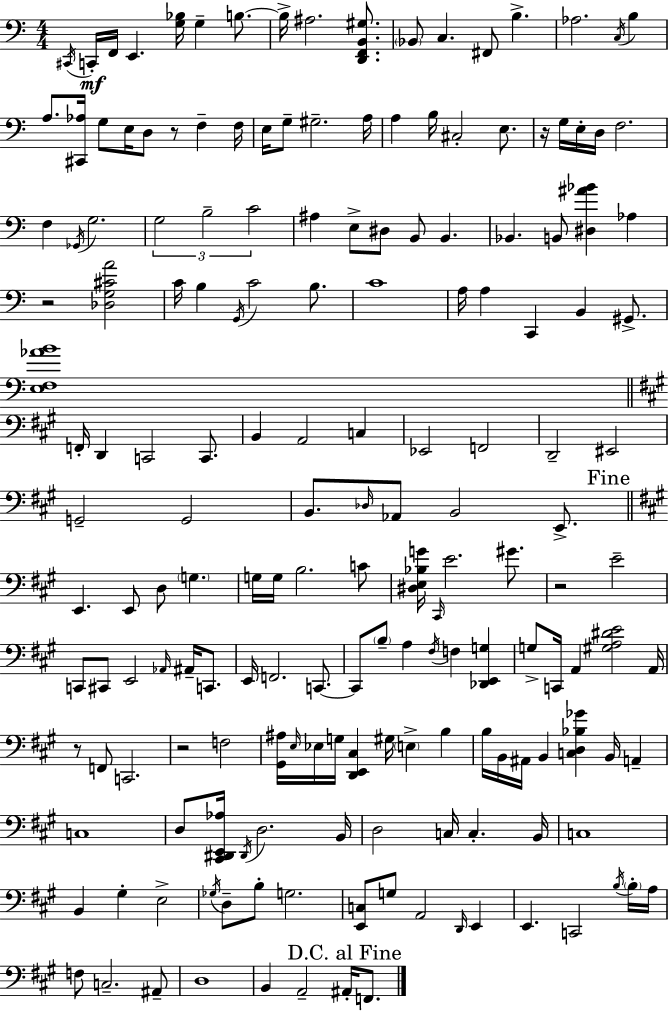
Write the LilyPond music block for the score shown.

{
  \clef bass
  \numericTimeSignature
  \time 4/4
  \key a \minor
  \acciaccatura { cis,16 }\mf c,16-. f,16 e,4. <g bes>16 g4-- b8.~ | b16-> ais2. <d, f, b, gis>8. | \parenthesize bes,8 c4. fis,8 b4.-> | aes2. \acciaccatura { c16 } b4 | \break a8. <cis, aes>16 g8 e16 d8 r8 f4-- f16 | e16 g8-- gis2.-- a16 | a4 b16 cis2-. e8. | r16 g16 e16-. d16 f2. | \break f4 \acciaccatura { ges,16 } g2. | \tuplet 3/2 { g2 b2-- c'2 } | ais4 e8-> dis8 b,8 b,4. | bes,4. b,8 <dis ais' bes'>4 aes4 | \break r2 <des g cis' a'>2 | c'16 b4 \acciaccatura { g,16 } c'2 b8. | c'1 | a16 a4 c,4 b,4 gis,8.-> | \break <e f aes' b'>1 | \bar "||" \break \key a \major f,16-. d,4 c,2 c,8. | b,4 a,2 c4 | ees,2 f,2 | d,2-- eis,2 | \break g,2-- g,2 | b,8. \grace { des16 } aes,8 b,2 e,8.-> | \once \override Score.RehearsalMark.break-visibility = #begin-of-line-invisible \once \override Score.RehearsalMark.self-alignment-X = #RIGHT \mark "Fine" \bar "||" \break \key a \major e,4. e,8 d8 \parenthesize g4. | g16 g16 b2. c'8 | <dis e bes g'>16 \grace { cis,16 } e'2. gis'8. | r2 e'2-- | \break c,8 cis,8 e,2 \grace { aes,16 } ais,16-- c,8. | e,16 f,2. c,8.~ | c,8 \parenthesize b8-- a4 \acciaccatura { fis16 } f4 <des, e, g>4 | g8-> c,16 a,4 <gis a dis' e'>2 a,16 | \break r8 f,8 c,2. | r2 f2 | <gis, ais>16 \grace { e16 } ees16 g16 <d, e, cis>4 gis16 \parenthesize e4-> b4 | b16 b,16 ais,16 b,4 <c d bes ges'>4 b,16 a,4-- | \break c1 | d8 <cis, dis, e, aes>16 \acciaccatura { dis,16 } d2. b,16 | d2 c16 c4.-. b,16 | c1 | \break b,4 gis4-. e2-> | \acciaccatura { ges16 } d8-- b8-. g2. | <e, c>8 g8 a,2 \grace { d,16 } e,4 | e,4. c,2 \acciaccatura { b16 } \parenthesize b16-. a16 | \break f8 c2.-- ais,8-- | d1 | b,4 a,2-- ais,16-. f,8. | \once \override Score.RehearsalMark.break-visibility = #begin-of-line-invisible \once \override Score.RehearsalMark.self-alignment-X = #RIGHT \mark "D.C. al Fine" \bar "|."
}